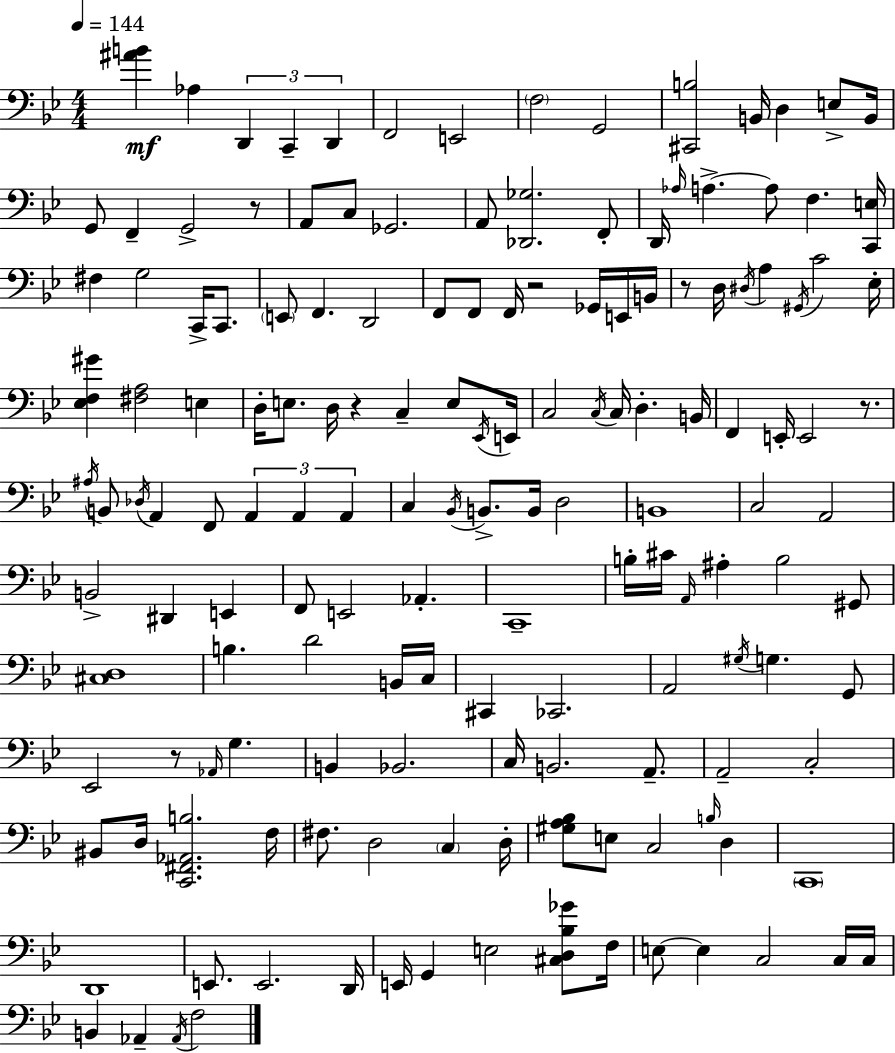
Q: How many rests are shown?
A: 6